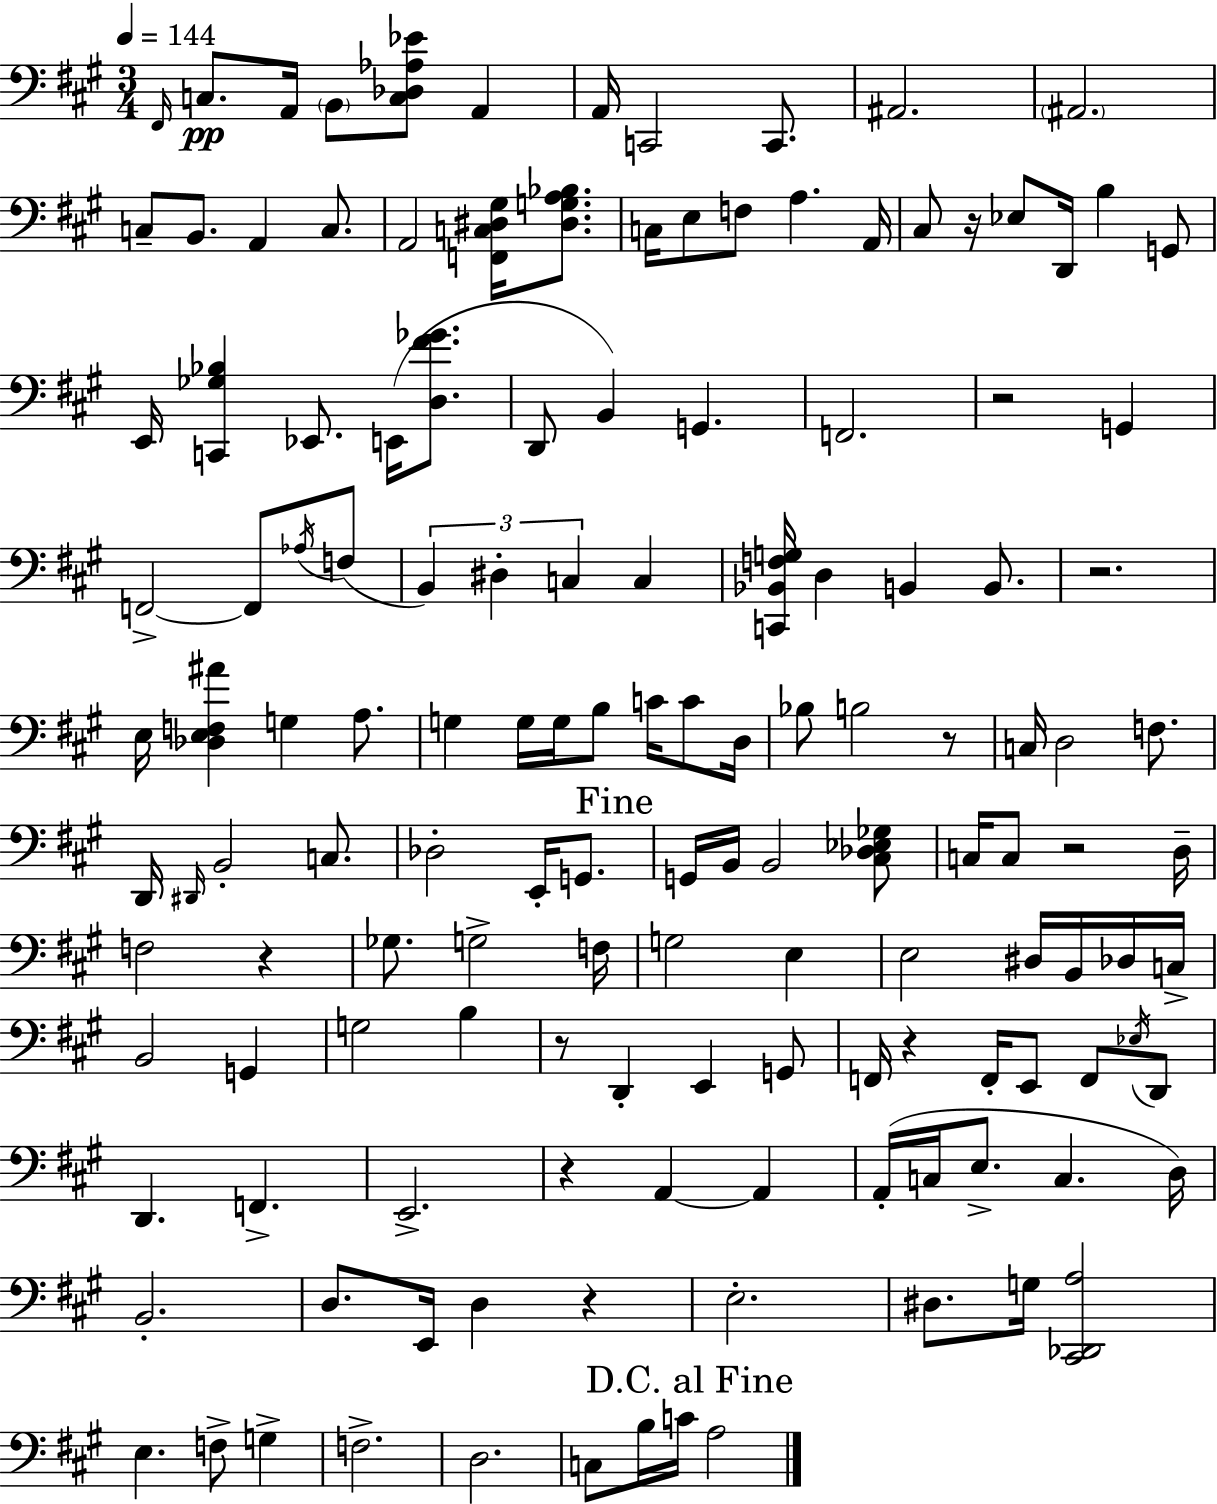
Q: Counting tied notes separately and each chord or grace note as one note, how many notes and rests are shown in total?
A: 141